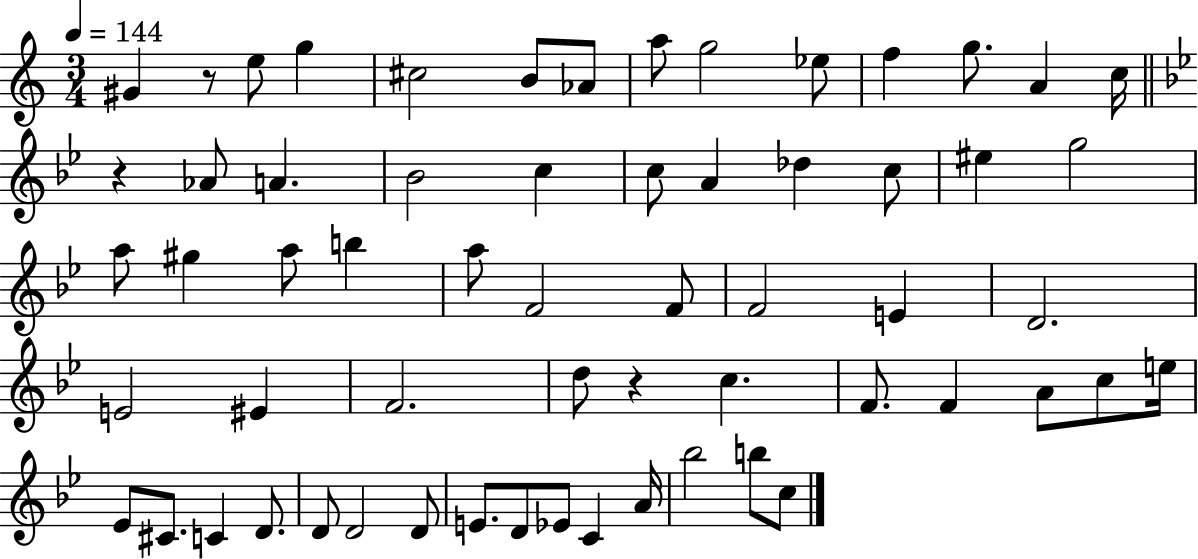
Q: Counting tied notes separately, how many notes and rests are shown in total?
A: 61